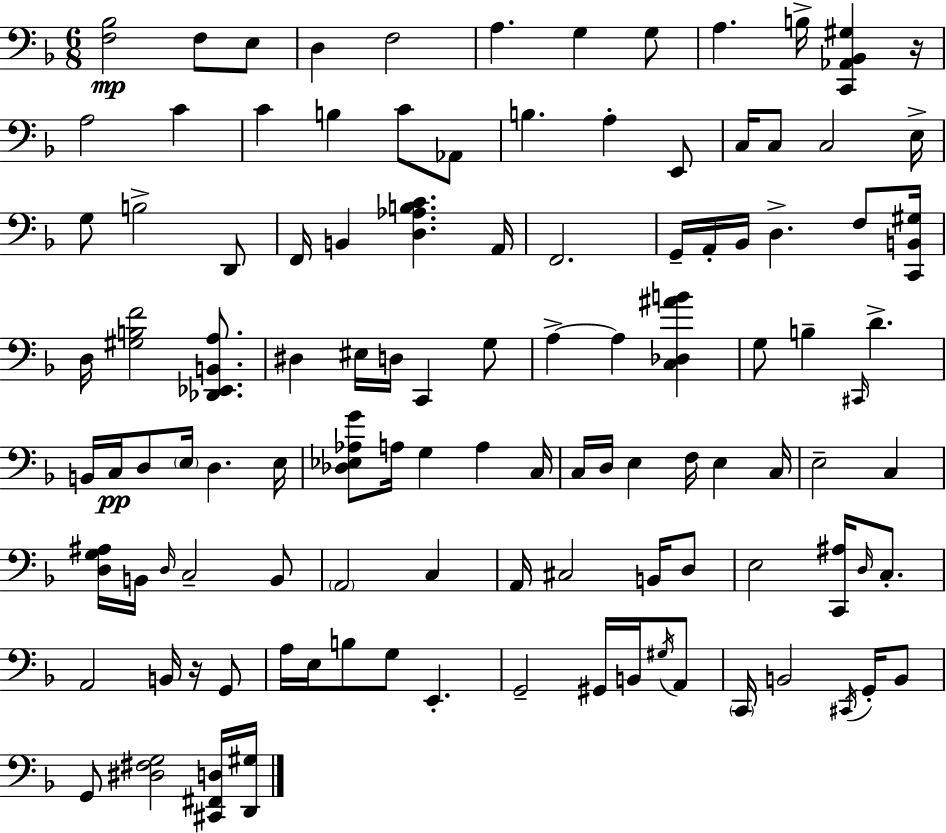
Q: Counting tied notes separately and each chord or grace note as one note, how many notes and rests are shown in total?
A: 111